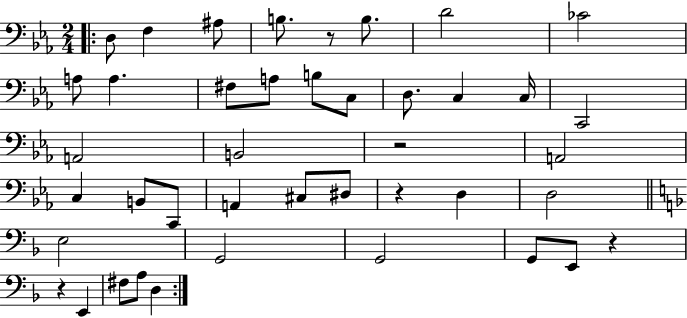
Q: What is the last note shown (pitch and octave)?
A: D3